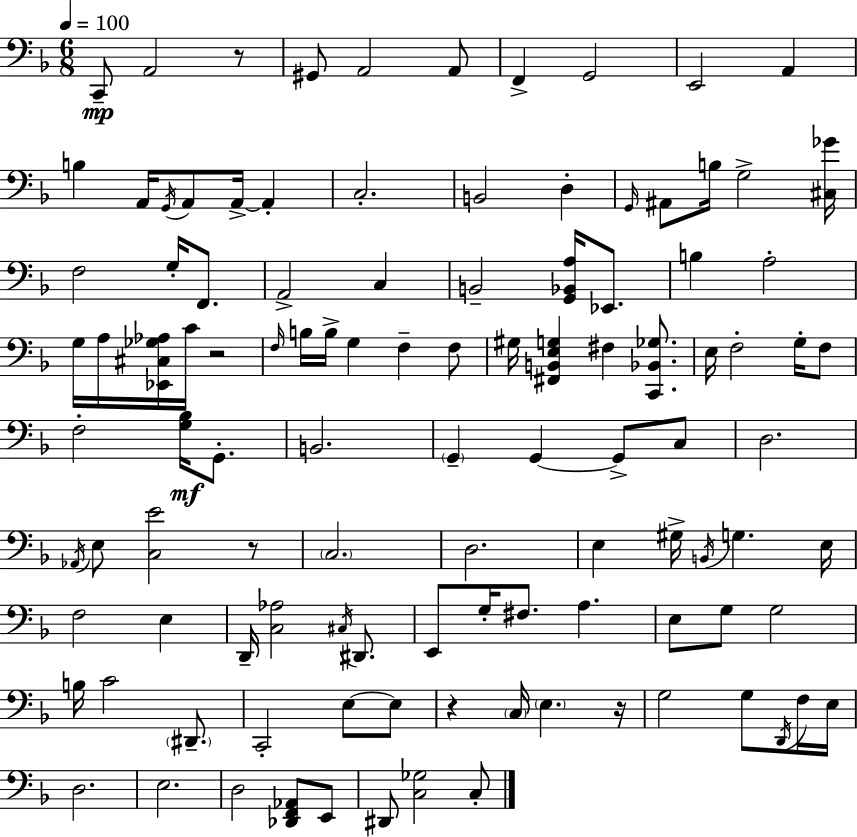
X:1
T:
M:6/8
L:1/8
Q:1/4=100
K:Dm clef=bass
!mp!!tenuto!C,, A,,4 z | ^G,, A,,4 A,, | !accent!F,,2 G,,4 | E,,4 A,,2 |
=B,2 A,,/2 {/G,,/2} A,, !accent!A,,/2- .A,,2 | .C,6 | =B,,4 .D,2 | {G,,/2} ^A,, =B,/2 !accent!G,4 [^C,_G]/2 |
F,4 .G,/2 F,,3/2 | !accent!A,,4 C,2 | !tenuto!=B,,4 [G,,_B,,A,]/2 _E,,3/2 | =B,2 .A,4 |
G,/2 A,/2 [_E,,^C,_G,_A,]/2 =C/2 z4 | {F,/2} =B,/2 !accent!=B,/2 G,2 !tenuto!F,2 F, | ^G,/2 [^F,,=B,,E,=G,]2 ^F,2 [C,,_B,,_G,]3/2 | E,/2 .F,4 .G,/2 F, |
.F,4 !mf![G,B,]/2 .G,,3/2 | =B,,6 | !tenuto!G,,2 G,,2- !accent!G,, C, | D,6 |
{/_A,,/2} E, [C,E]4 z | C,6 | D,6 | E,2 !accent!^G,/2 {/=B,,/2} =G,3 E,/2 |
F,4 E,2 | !tenuto!D,,/2 [C,_A,]4 {/^C,/2} ^D,,3/2 | E,, .G,/2 ^F,3/2 A,3 | E, G, G,4 |
=B,/2 C4 !tenuto!^D,,3/2 | .C,,4 E,- E, | z2 C,/2 E,3 z/2 | G,4 G, {/D,,/2} F,/2 E,/2 |
D,6 | E,6 | D,4 [_D,,F,,_A,,] E,, | ^D,, [C,_G,]4 .C, |]